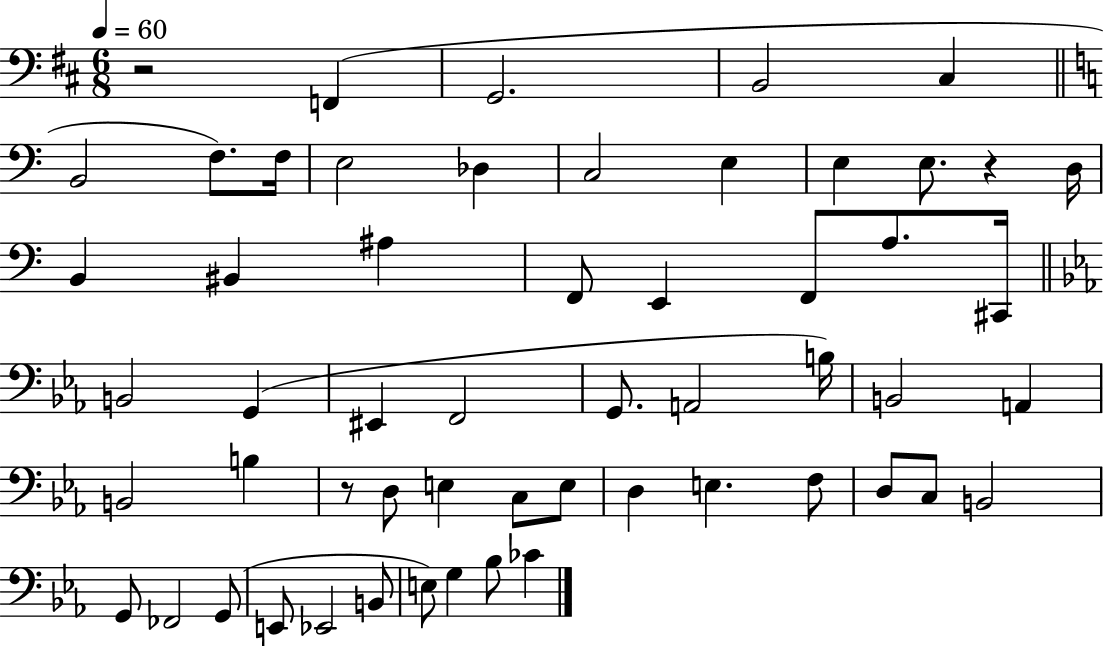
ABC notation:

X:1
T:
M:6/8
L:1/8
Q:1/4=60
K:D clef=bass
z4 (=F,,2 | G,,6 | B,,4 C,2 ||
K:C clef=bass
B,,4 F,3/2) F,/2 | E,4 _D,2 | C,4 E,2 | E,2 E,3/2 z2 D,/2 |
B,,2 ^B,,2 ^A,2 | F,, E,,2 F,, A,3/2 ^C,,/2 ||
K:Eb clef=bass
=B,,4 (G,,2 | ^E,,2 F,,4 | G,,3/2 =A,,4 =B,/2) | =B,,4 =A,,2 |
=B,,4 =B,2 | z D, =E,2 C, =E, | D,2 =E,3 F, | D, C, =B,,4 |
G,, _F,,4 (G,, | =E,, _E,,4 =B,, | =E,) G,2 B, _C2 |]